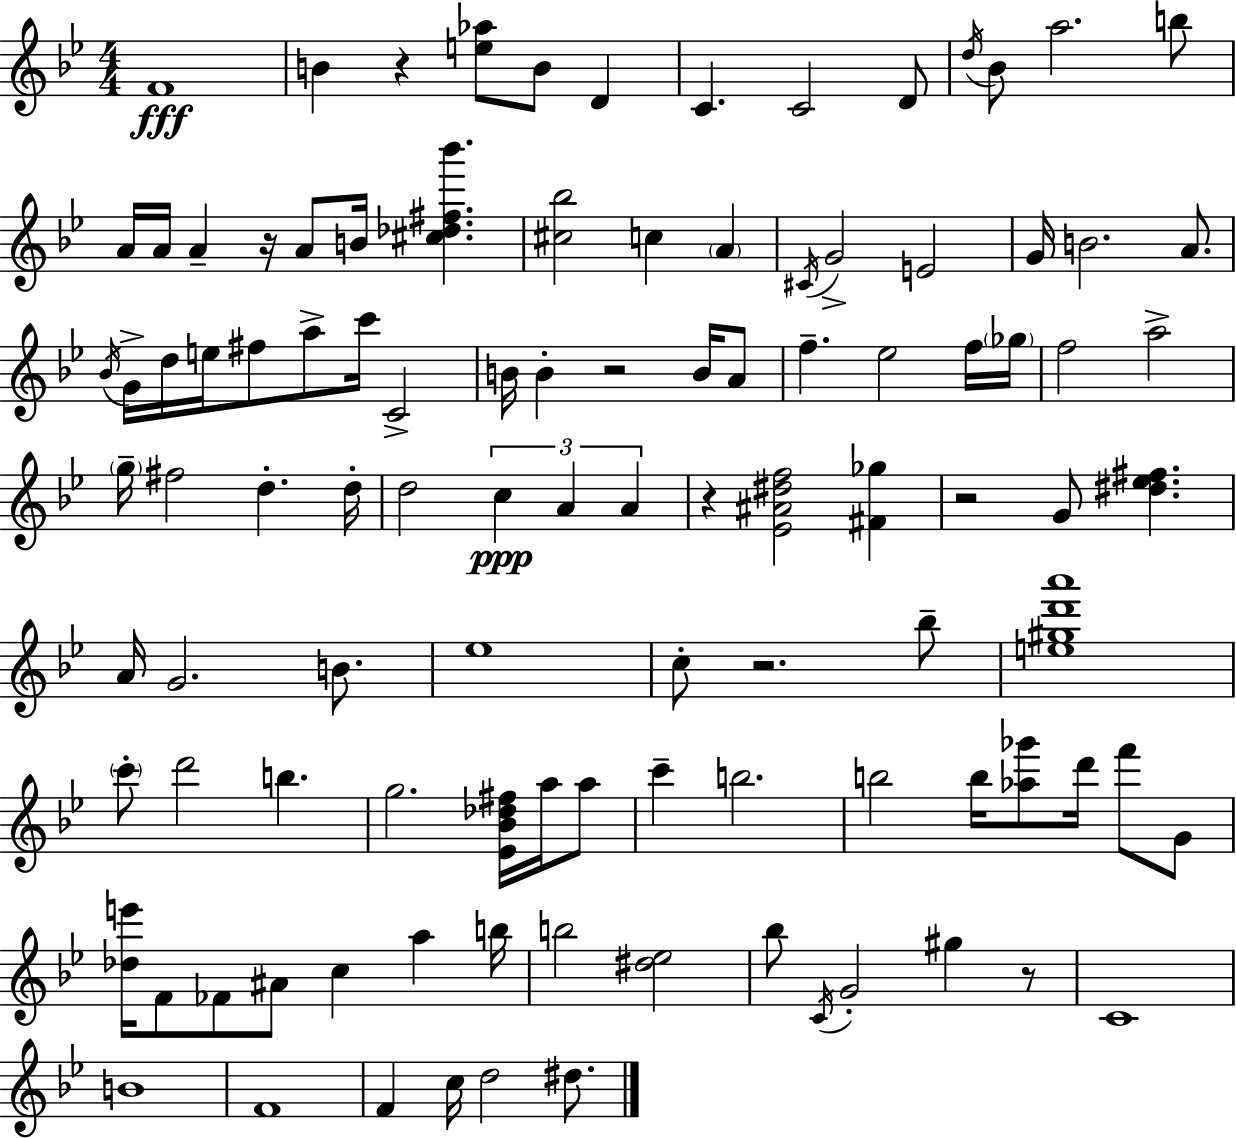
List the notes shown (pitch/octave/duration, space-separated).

F4/w B4/q R/q [E5,Ab5]/e B4/e D4/q C4/q. C4/h D4/e {D5/s} Bb4/e A5/h. B5/e A4/s A4/s A4/q R/s A4/e B4/s [C#5,Db5,F#5,Bb6]/q. [C#5,Bb5]/h C5/q A4/q {C#4/s} G4/h E4/h G4/s B4/h. A4/e. {Bb4/s} G4/s D5/s E5/s F#5/e A5/e C6/s C4/h B4/s B4/q R/h B4/s A4/e F5/q. Eb5/h F5/s Gb5/s F5/h A5/h G5/s F#5/h D5/q. D5/s D5/h 3(C5/q A4/q A4/q) R/q [Eb4,A#4,D#5,F5]/h [F#4,Gb5]/q R/h G4/e [D#5,Eb5,F#5]/q. A4/s G4/h. B4/e. Eb5/w C5/e R/h. Bb5/e [E5,G#5,D6,A6]/w C6/e D6/h B5/q. G5/h. [Eb4,Bb4,Db5,F#5]/s A5/s A5/e C6/q B5/h. B5/h B5/s [Ab5,Gb6]/e D6/s F6/e G4/e [Db5,E6]/s F4/e Fb4/e A#4/e C5/q A5/q B5/s B5/h [D#5,Eb5]/h Bb5/e {C4/s} G4/h G#5/q R/e C4/w B4/w F4/w F4/q C5/s D5/h D#5/e.